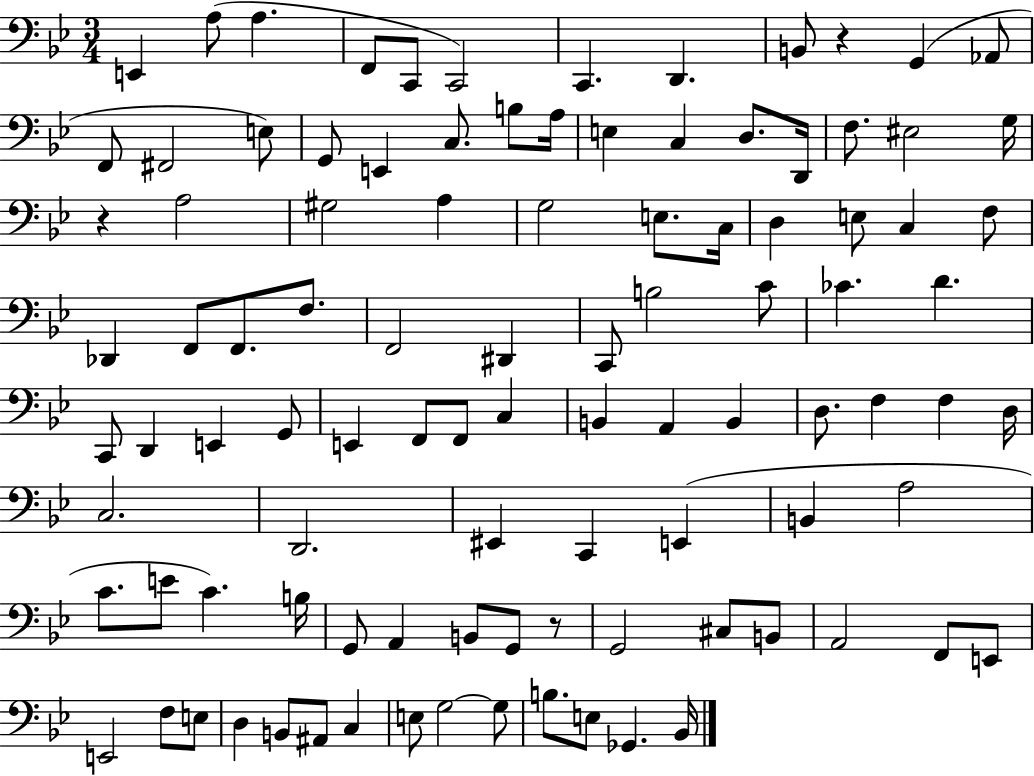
{
  \clef bass
  \numericTimeSignature
  \time 3/4
  \key bes \major
  e,4 a8( a4. | f,8 c,8 c,2) | c,4. d,4. | b,8 r4 g,4( aes,8 | \break f,8 fis,2 e8) | g,8 e,4 c8. b8 a16 | e4 c4 d8. d,16 | f8. eis2 g16 | \break r4 a2 | gis2 a4 | g2 e8. c16 | d4 e8 c4 f8 | \break des,4 f,8 f,8. f8. | f,2 dis,4 | c,8 b2 c'8 | ces'4. d'4. | \break c,8 d,4 e,4 g,8 | e,4 f,8 f,8 c4 | b,4 a,4 b,4 | d8. f4 f4 d16 | \break c2. | d,2. | eis,4 c,4 e,4( | b,4 a2 | \break c'8. e'8 c'4.) b16 | g,8 a,4 b,8 g,8 r8 | g,2 cis8 b,8 | a,2 f,8 e,8 | \break e,2 f8 e8 | d4 b,8 ais,8 c4 | e8 g2~ g8 | b8. e8 ges,4. bes,16 | \break \bar "|."
}